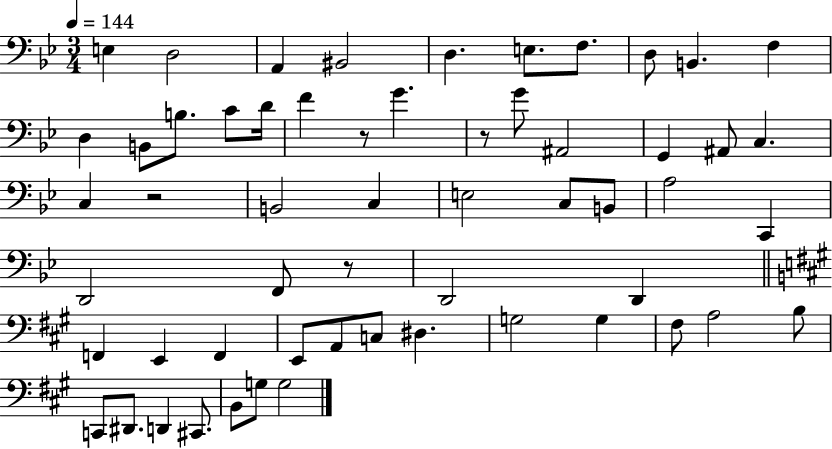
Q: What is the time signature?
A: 3/4